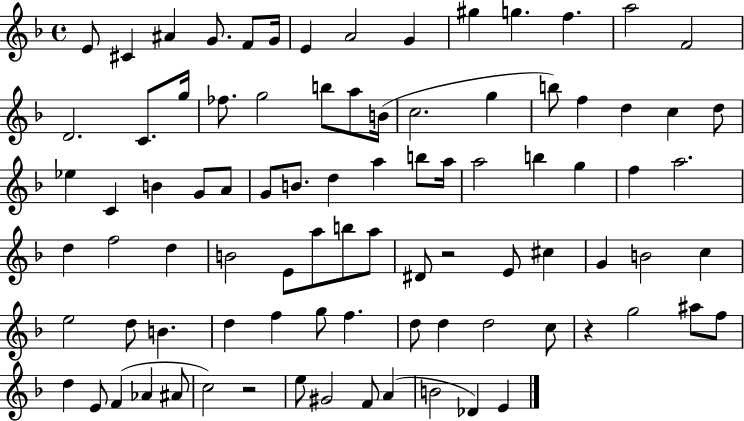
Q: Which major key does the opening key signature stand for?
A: F major